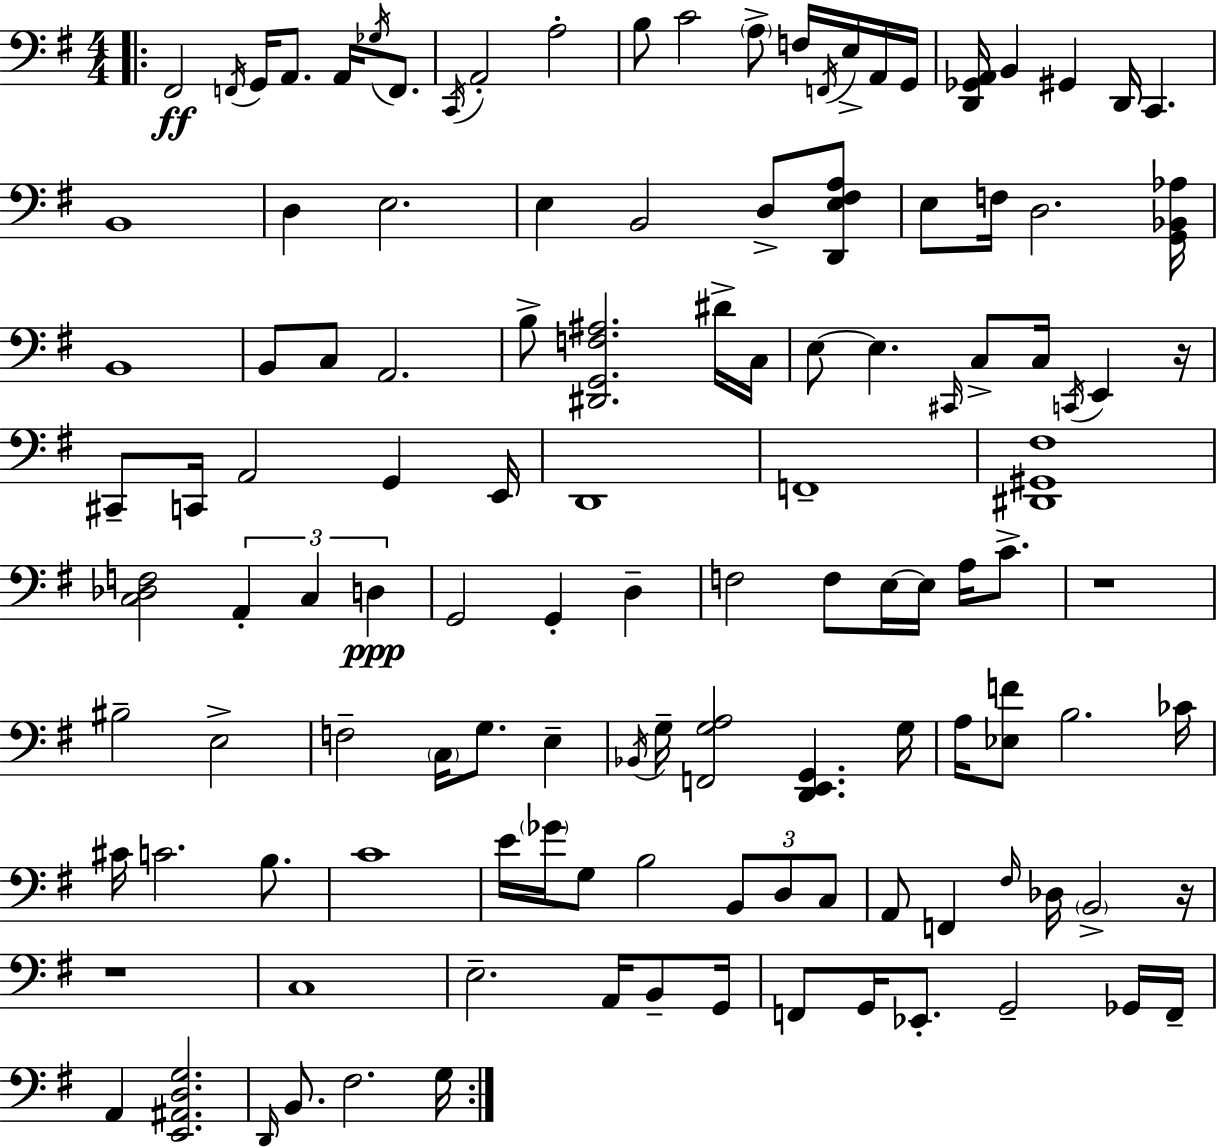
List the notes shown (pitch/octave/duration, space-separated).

F#2/h {F2/s} G2/s A2/e. A2/s {Gb3/s} F2/e. {C2/s} A2/h A3/h B3/e C4/h A3/e F3/s {F2/s} E3/s A2/s G2/s [D2,Gb2,A2]/s B2/q G#2/q D2/s C2/q. B2/w D3/q E3/h. E3/q B2/h D3/e [D2,E3,F#3,A3]/e E3/e F3/s D3/h. [G2,Bb2,Ab3]/s B2/w B2/e C3/e A2/h. B3/e [D#2,G2,F3,A#3]/h. D#4/s C3/s E3/e E3/q. {C#2/s} C3/e C3/s {C2/s} E2/q R/s C#2/e C2/s A2/h G2/q E2/s D2/w F2/w [D#2,G#2,F#3]/w [C3,Db3,F3]/h 3(A2/q C3/q D3/q) G2/h G2/q D3/q F3/h F3/e E3/s E3/s A3/s C4/e. R/w B#3/h E3/h F3/h C3/s G3/e. E3/q {Bb2/s} G3/s [F2,G3,A3]/h [D2,E2,G2]/q. G3/s A3/s [Eb3,F4]/e B3/h. Cb4/s C#4/s C4/h. B3/e. C4/w E4/s Gb4/s G3/e B3/h 3(B2/e D3/e C3/e) A2/e F2/q {F#3/s} Db3/s B2/h R/s R/w C3/w E3/h. A2/s B2/e G2/s F2/e G2/s Eb2/e. G2/h Gb2/s F2/s A2/q [E2,A#2,D3,G3]/h. {D2/s} B2/e. F#3/h. G3/s